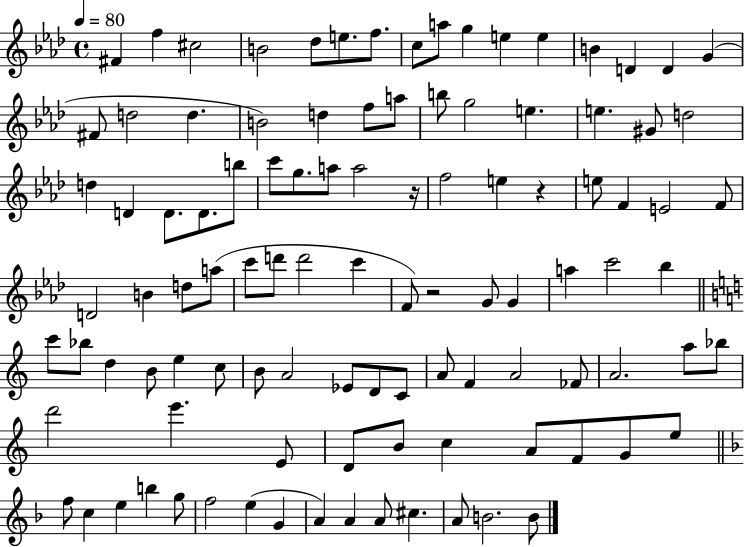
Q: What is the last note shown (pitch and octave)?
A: B4